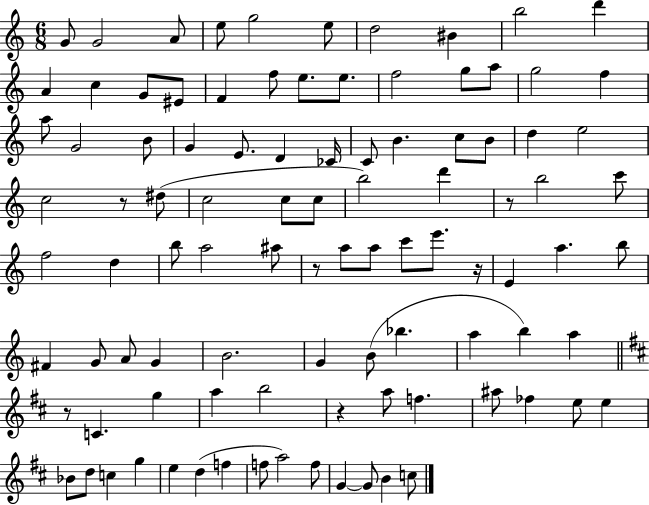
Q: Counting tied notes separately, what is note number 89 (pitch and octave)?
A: G4